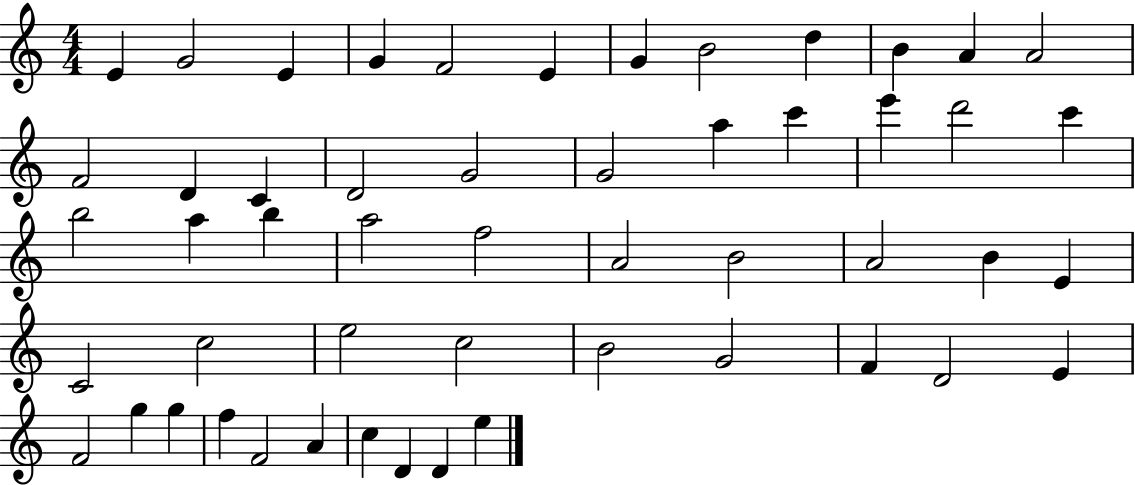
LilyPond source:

{
  \clef treble
  \numericTimeSignature
  \time 4/4
  \key c \major
  e'4 g'2 e'4 | g'4 f'2 e'4 | g'4 b'2 d''4 | b'4 a'4 a'2 | \break f'2 d'4 c'4 | d'2 g'2 | g'2 a''4 c'''4 | e'''4 d'''2 c'''4 | \break b''2 a''4 b''4 | a''2 f''2 | a'2 b'2 | a'2 b'4 e'4 | \break c'2 c''2 | e''2 c''2 | b'2 g'2 | f'4 d'2 e'4 | \break f'2 g''4 g''4 | f''4 f'2 a'4 | c''4 d'4 d'4 e''4 | \bar "|."
}